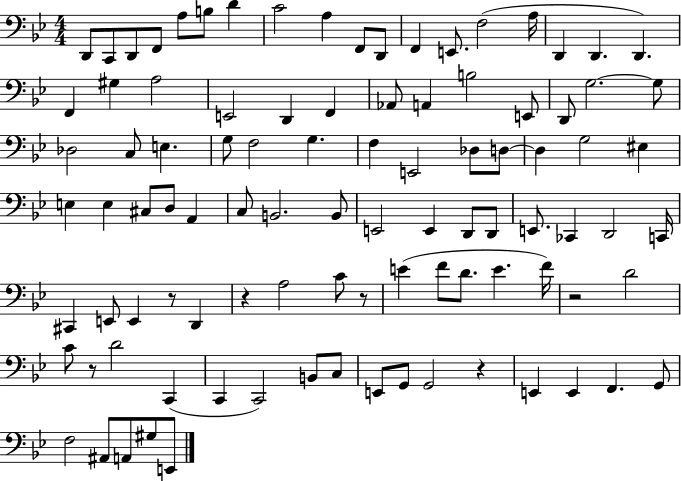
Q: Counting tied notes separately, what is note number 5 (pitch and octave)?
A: A3